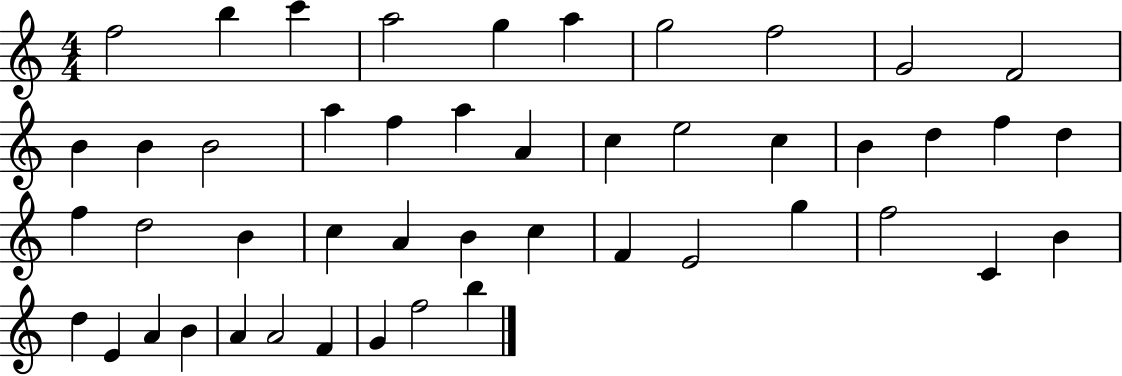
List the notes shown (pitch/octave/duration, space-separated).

F5/h B5/q C6/q A5/h G5/q A5/q G5/h F5/h G4/h F4/h B4/q B4/q B4/h A5/q F5/q A5/q A4/q C5/q E5/h C5/q B4/q D5/q F5/q D5/q F5/q D5/h B4/q C5/q A4/q B4/q C5/q F4/q E4/h G5/q F5/h C4/q B4/q D5/q E4/q A4/q B4/q A4/q A4/h F4/q G4/q F5/h B5/q